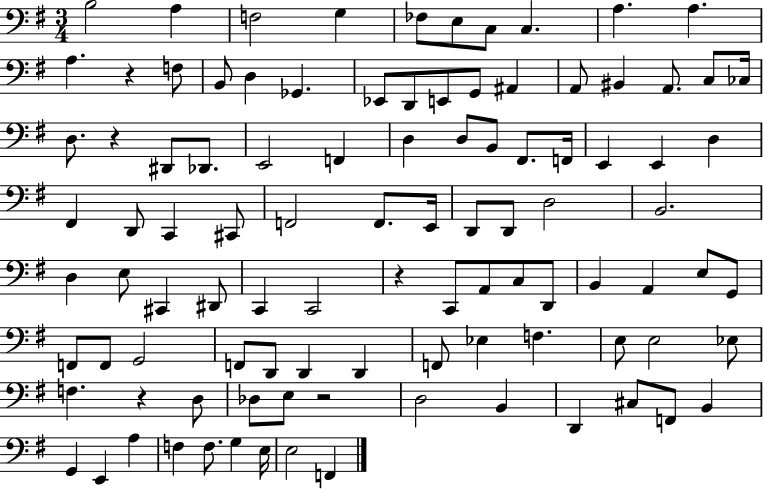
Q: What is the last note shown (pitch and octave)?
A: F2